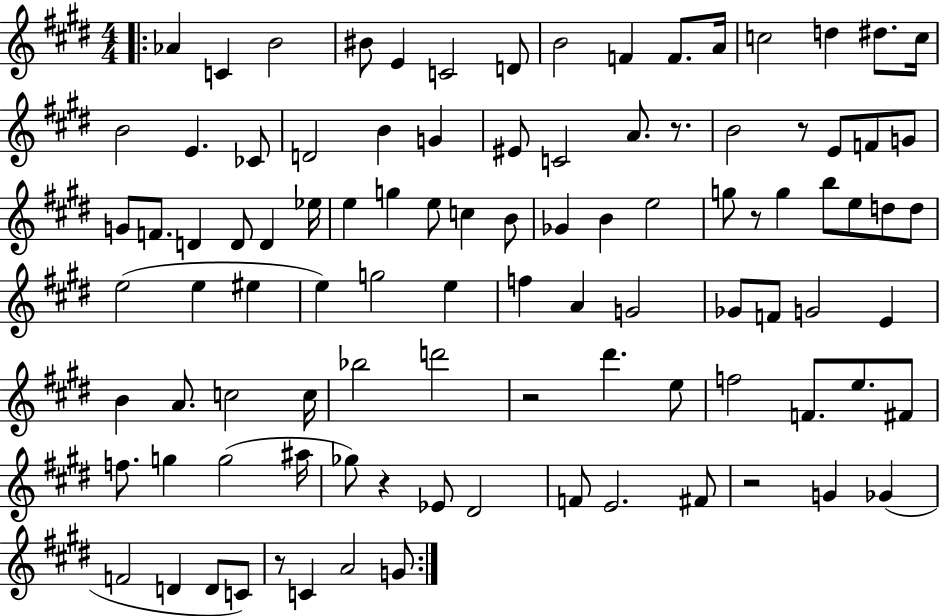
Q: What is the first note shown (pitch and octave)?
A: Ab4